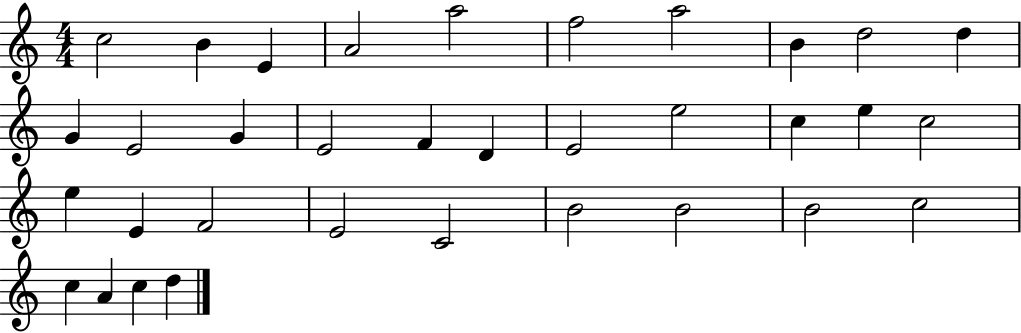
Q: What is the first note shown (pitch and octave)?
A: C5